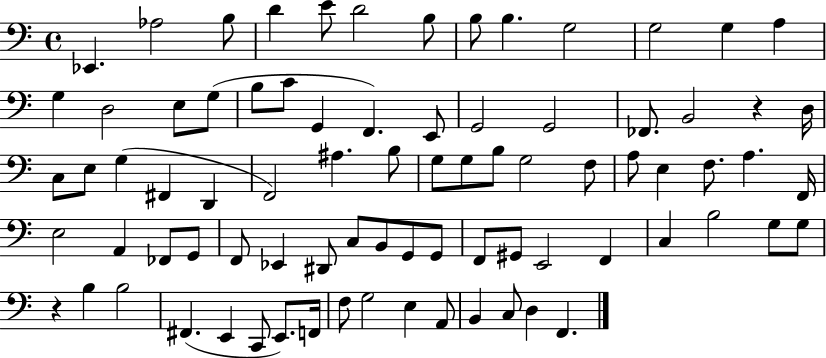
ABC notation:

X:1
T:
M:C
L:1/8
K:C clef=bass
_E,,3 _A,4 B, | D2 E D4 B, | B, B,3 G,4 | G,4 G,2 A,2 |
G,2 D,4 E, (G, | B, C G,,2 F,,3) E,, | G,,4 G,,4 | _F,,3/2 B,,4 z2 D,/2 |
C, E, (G,2 ^F,,2 D,,2 | F,,4) ^A,3 B, | G, G, B, G,4 F, | A, E,2 F,3/2 A,3 F,,/2 |
E,4 A,,2 _F,, G,, | F,, _E,,2 ^D,, C, B,, G,, G,, | F,, ^G,, E,,4 F,,2 | C,2 B,4 G, G, |
z2 B,2 B,4 | (^F,,3 E,,2 C,, E,,3/2) =F,,/2 | F, G,4 E,2 A,, | B,,2 C, D,2 F,,3 |]